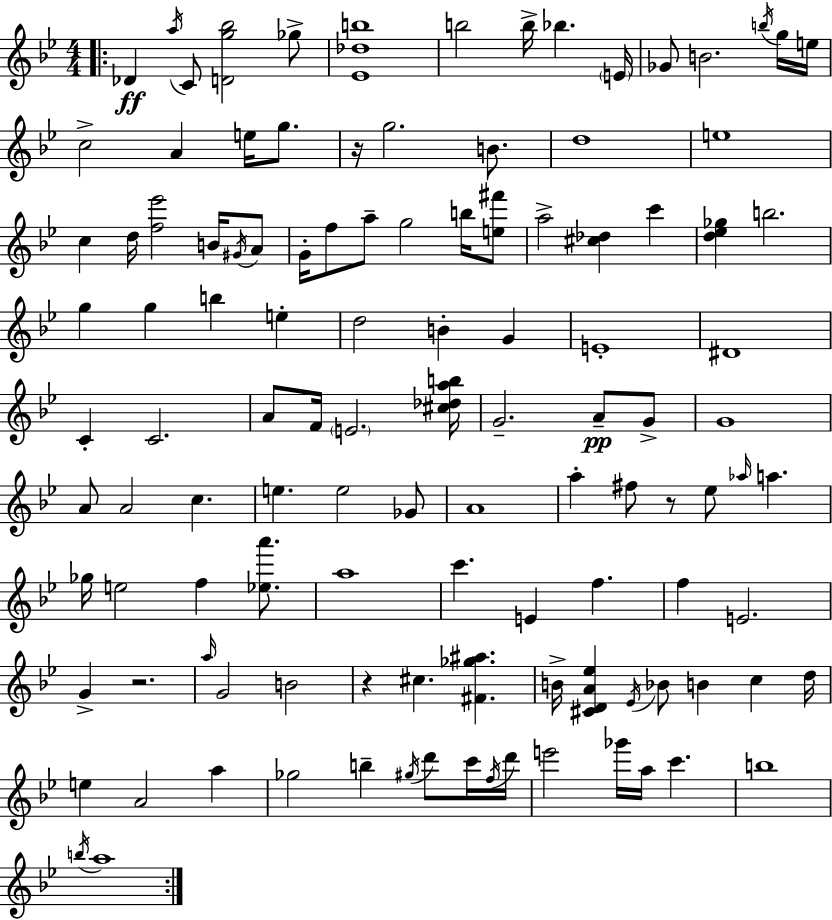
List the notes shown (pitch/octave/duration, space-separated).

Db4/q {A5/s} C4/e [D4,G5,Bb5]/h Gb5/e [Eb4,Db5,B5]/w B5/h B5/s Bb5/q. E4/s Gb4/e B4/h. {B5/s} G5/s E5/s C5/h A4/q E5/s G5/e. R/s G5/h. B4/e. D5/w E5/w C5/q D5/s [F5,Eb6]/h B4/s {G#4/s} A4/e G4/s F5/e A5/e G5/h B5/s [E5,F#6]/e A5/h [C#5,Db5]/q C6/q [D5,Eb5,Gb5]/q B5/h. G5/q G5/q B5/q E5/q D5/h B4/q G4/q E4/w D#4/w C4/q C4/h. A4/e F4/s E4/h. [C#5,Db5,A5,B5]/s G4/h. A4/e G4/e G4/w A4/e A4/h C5/q. E5/q. E5/h Gb4/e A4/w A5/q F#5/e R/e Eb5/e {Ab5/s} A5/q. Gb5/s E5/h F5/q [Eb5,A6]/e. A5/w C6/q. E4/q F5/q. F5/q E4/h. G4/q R/h. {A5/s} G4/h B4/h R/q C#5/q. [F#4,Gb5,A#5]/q. B4/s [C#4,D4,A4,Eb5]/q {Eb4/s} Bb4/e B4/q C5/q D5/s E5/q A4/h A5/q Gb5/h B5/q {G#5/s} D6/e C6/s {F5/s} D6/s E6/h Gb6/s A5/s C6/q. B5/w {B5/s} A5/w